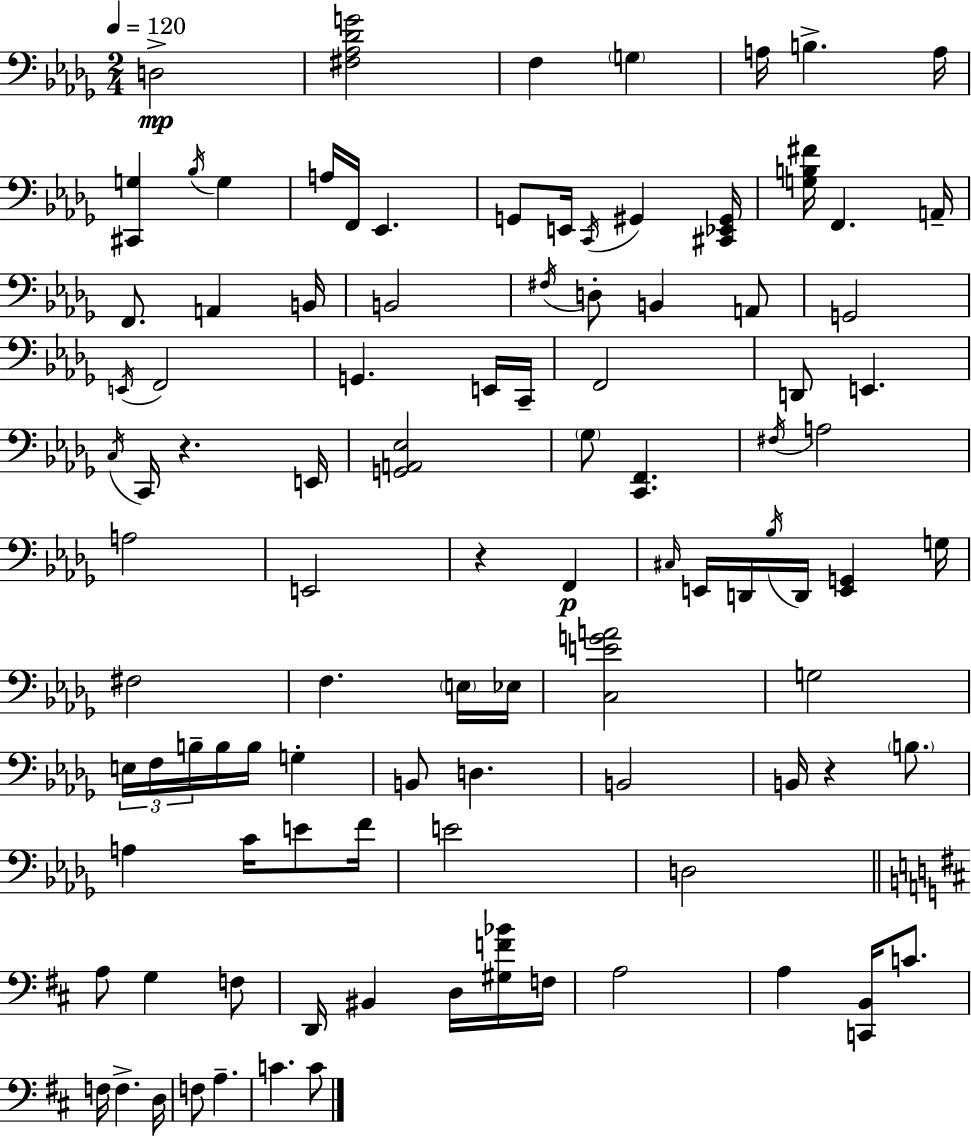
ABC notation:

X:1
T:
M:2/4
L:1/8
Q:1/4=120
K:Bbm clef=bass
!mp!!accent!=D,4 | [^F,A,D=G]4 | F,2 =G,2 | =A,/2 !accent!=B,3 =A,/2 |
[^C,,=G,]2 {/B,/2} =G,2 | =A,/2 F,,/2 E,,3 | =G,, =E,,/2 {/C,,/2} ^G,,2 [^C,,_E,,^G,,]/2 | [=G,=B,^F]/2 =F,,3 !tenuto!=A,,/2 |
F,,3/2 =A,,2 =B,,/2 | =B,,4 | {/^F,/2} .=D, =B,,2 =A,, | =G,,4 |
{/=E,,/2} F,,4 | =G,,3 =E,,/2 !tenuto!C,,/2 | F,,4 | =D,, =E,,3 |
{/C,/2} C,,/2 z3 =E,,/2 | [=G,,=A,,E,]4 | G, [C,,F,,]3 | {/^F,/2} =A,4 |
=A,4 | =E,,4 | z2 !p!F,,2 | {^C,/2} =E,,/2 =D,,/2 {/B,/2} =D,,/2 [=E,,=G,,]2 =G,/2 |
^F,4 | F,3 =E,/2 _E,/2 | [C,=E=G=A]4 | =G,4 |
(3=E,/2 F,/2 !tenuto!=B,/2 =B,/2 =B,/2 .=G,2 | =B,, =D,3 | =B,,4 | =B,,/2 z2 =B,3/2 |
=A,2 C/2 =E F/2 | =E4 | =D,4 ||
K:Bm clef=bass
A, G,2 =F, | D,,/2 ^B,,2 D,/2 [^G,=F_B]/2 =F,/2 | A,4 | A,2 [=C,,B,,]/2 =C3/2 |
=F,/2 !accent!=F,3 D,/2 | =F, !tenuto!A,3 | =C3 =C |]